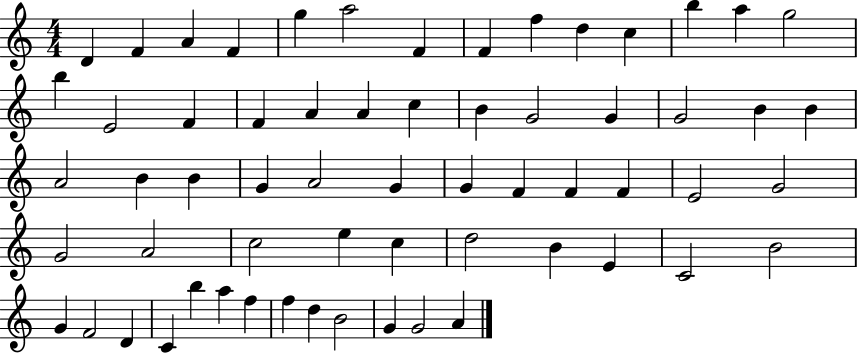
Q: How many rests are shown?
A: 0